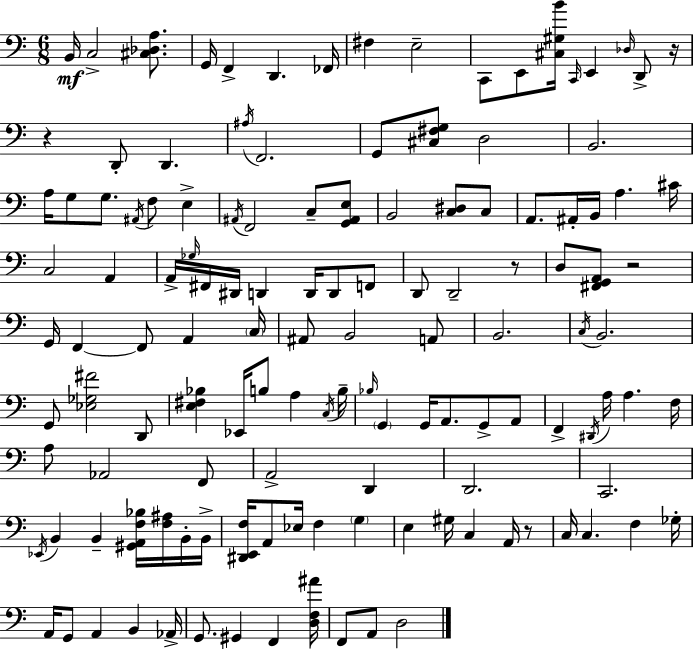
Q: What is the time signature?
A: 6/8